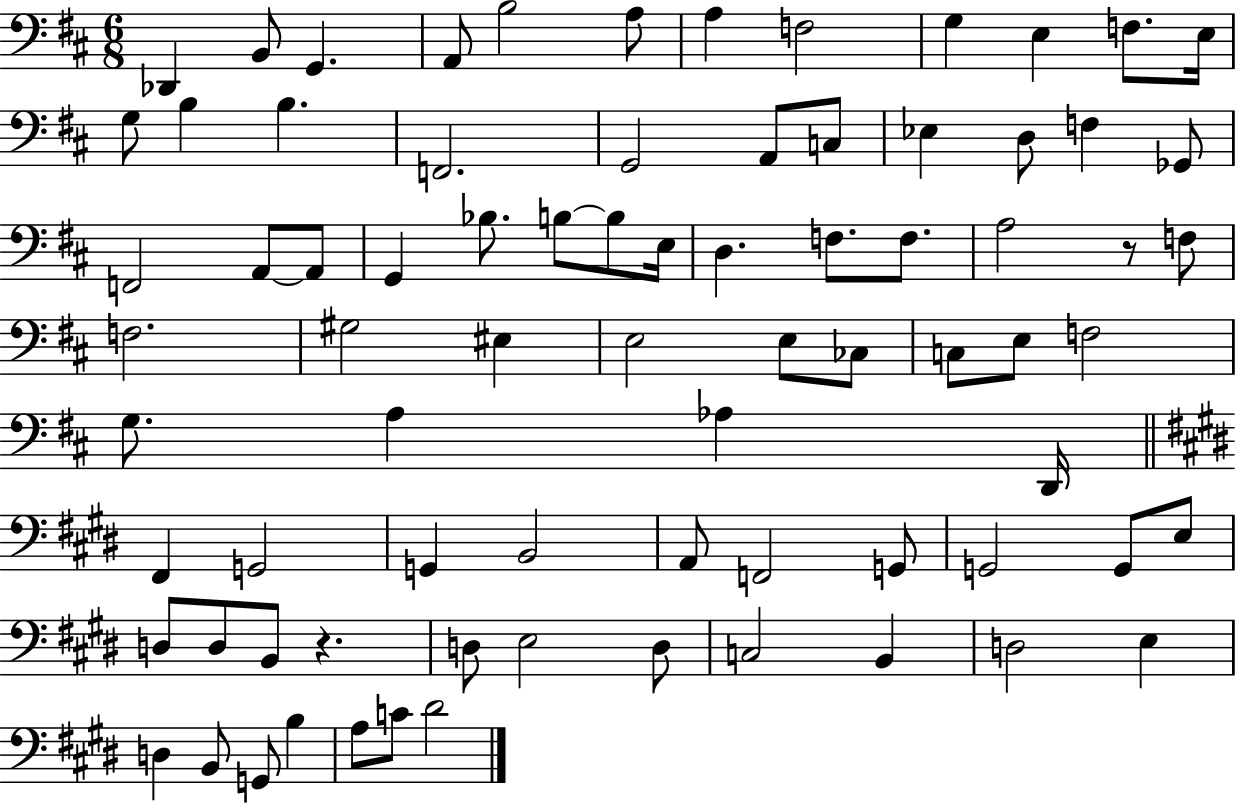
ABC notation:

X:1
T:
M:6/8
L:1/8
K:D clef=bass
_D,,2 B,, G,,3 | A,, B,4 A, | A,2 =F,4 | G,2 E,2 =F,3/2 E,/2 |
G, B,2 B,3 | =F,,6 | G,,4 A,, =C, | _E,2 D, =F,2 _G,, |
=F,,4 A,,- A,, | G,,2 _B,3/2 =B,- =B, E,/2 | D,3 =F,3/2 =F,3/2 | A,4 z =F, |
=F,6 | ^G,4 ^E,2 | E,4 E, _C, | =C, E, =F,4 |
G,3/2 A,2 _A,2 D,,/2 ||
K:E clef=bass
F,,2 =G,,4 | =G,,2 B,,4 | A,, =F,,4 =G,, | =G,,4 =G,, E, |
=D, =D, B,, z3 | =D, E,4 =D, | =C,4 B,,2 | =D,4 E,2 |
=D,2 B,, =G,, B,2 | A, =C D4 |]